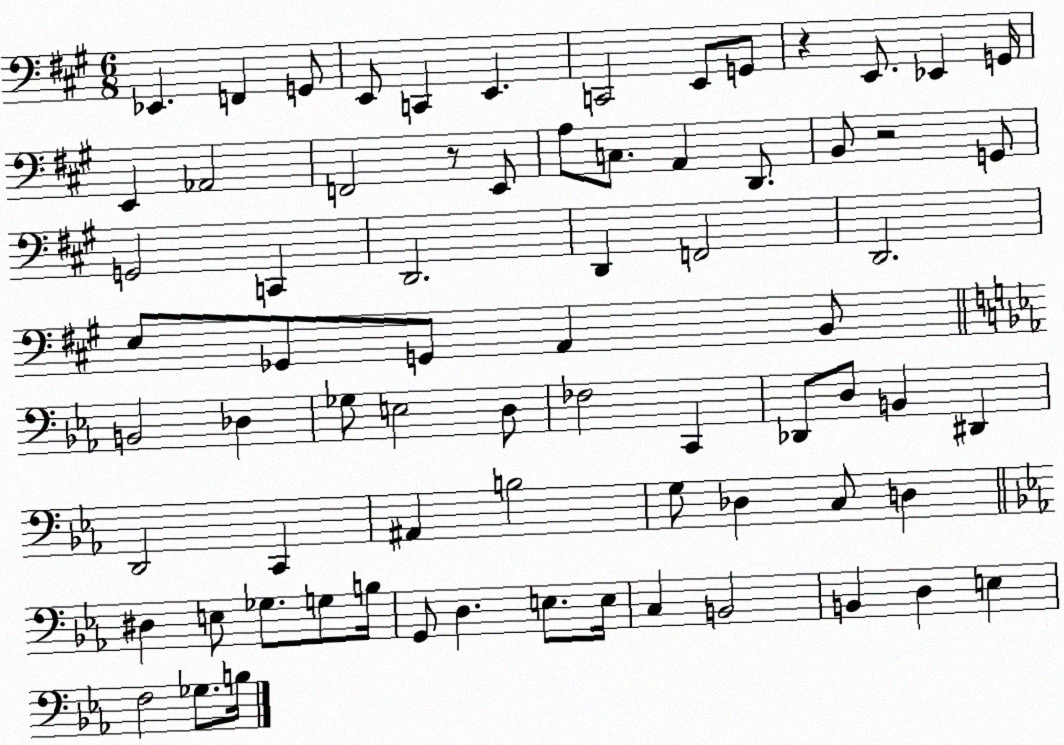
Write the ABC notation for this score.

X:1
T:
M:6/8
L:1/8
K:A clef=bass
_E,,3 =F,,2 =G,, | E,, =C,,2 E,,3 | =C,,4 E,, =G,, | z2 E,,3/2 _E,,2 =G,,/2 |
E,,2 _A,,4 | =F,,4 z E,, | A, =C,3/2 A,,2 D,,3/2 | B,, z4 =G,, |
=G,,4 =C,,2 | D,,6 | D,,2 =F,,4 | D,,6 |
E, _G,, =G,, A,,2 B,, ||
K:Cm clef=bass
=B,,4 _D,2 | _G, =E,4 D, | _F,4 C,,2 | _D,, =D, =B,,2 ^D,,2 |
D,,4 C,,2 | ^A,,2 =B,4 | G, _D,2 C, =D,2 ||
K:Cm clef=bass
^D,2 =E, _G,3/2 =G, =B,/2 | G,, D,3 =E,3/2 =E,/2 | C,2 =B,,4 | =B,,2 D,2 =E,2 |
F,4 _G,3/2 =B,/2 |]